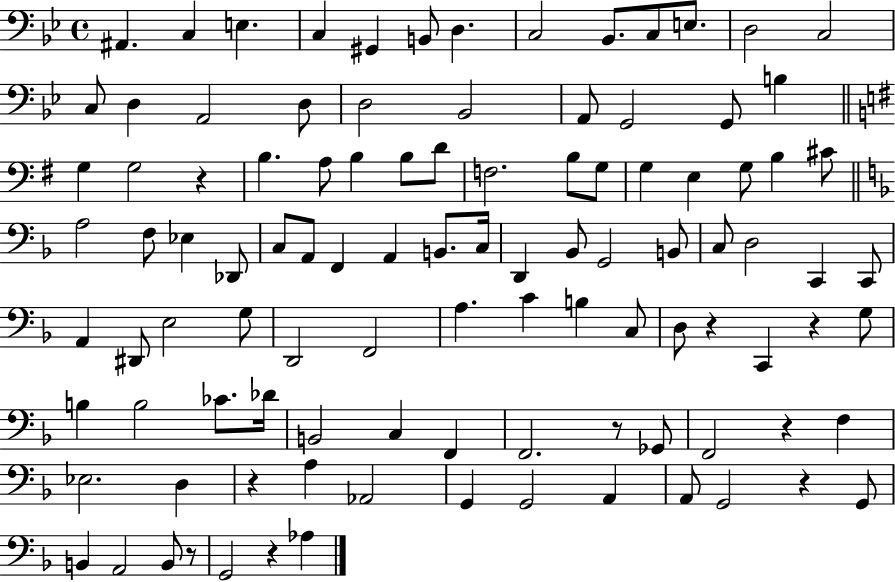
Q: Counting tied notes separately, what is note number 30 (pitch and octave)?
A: D4